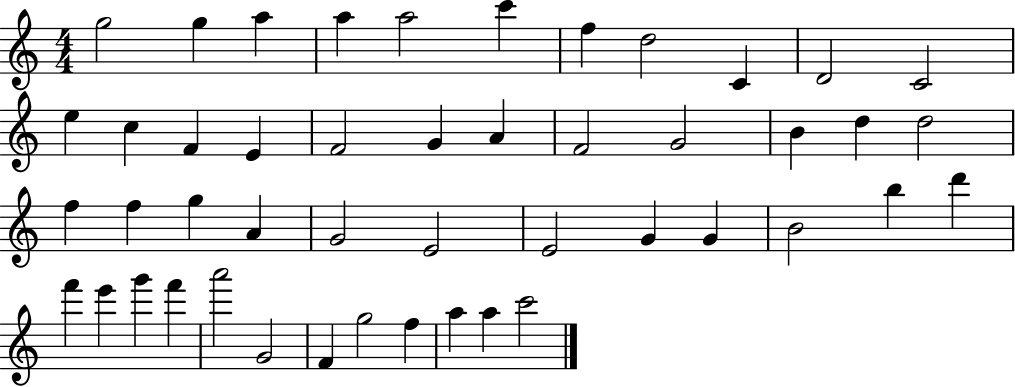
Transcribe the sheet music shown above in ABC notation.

X:1
T:
M:4/4
L:1/8
K:C
g4 g2 a2 | a2 a4 c'2 | f2 d4 C2 | D4 C4 |
e2 c2 F2 E2 | F4 G2 A2 | F4 G4 | B2 d2 d4 |
f2 f2 g2 A2 | G4 E4 | E4 G2 G2 | B4 b2 d'2 |
f'2 e'2 g'2 f'2 | a'4 G4 | F2 g4 f2 | a2 a2 c'4 |]